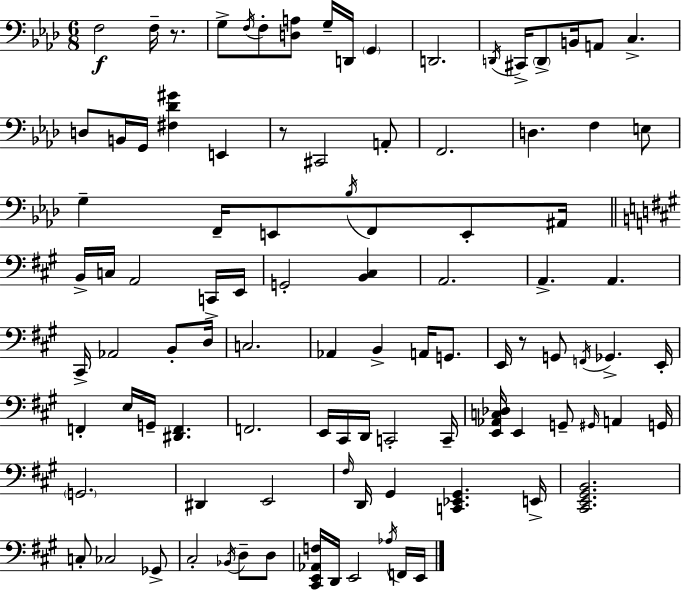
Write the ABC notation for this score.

X:1
T:
M:6/8
L:1/8
K:Ab clef=bass
!f!F,4 !tenuto!F,/2 z3/2 | !accent!G, {/F,/2} .F, [=D,=A,] !tenuto!G,/2 =D,,/2 G,,2 | =D,,6 | {/=D,,/2} !accent!^C,,/2 !accent!=D,, =B,,/2 =A,, !accent!=C,3 |
=D, =B,,/2 G,,/2 [^F,_D^G]2 =E,,2 | z ^C,,4 .=A,, | F,,6 | =D,3 F,2 =E, |
!tenuto!G,2 !tenuto!F,,/2 =E,, {/B,/2} F,, .=E,, ^A,,/2 ||
K:A clef=bass
!accent!B,,/2 =C,/2 A,,4 !accent!=C,,/2 E,,/2 | .=G,,4 [B,,C,]2 | A,,6 | !accent!A,,3 A,,3 |
!accent!C,,/2 _A,,4 .B,, D,/2 | =C,6 | _A,,2 !accent!B,,2 =A,,/2 =G,,3/2 | E,,/2 z =G,, {/=F,,/2} !accent!_G,,3 .E,,/2 |
.=F,,2 E,/2 !tenuto!=G,,/2 [^D,,=F,,]3 | =F,,6 | E,,/2 C,,/2 D,,/2 .=C,,4 !tenuto!=C,,/2 | [E,,_A,,=C,_D,]/2 E,,2 !tenuto!=G,, {^G,,/2} =A,,2 =G,,/2 |
=G,,6 | ^D,,2 E,,4 | {F,/2} D,,/2 G,,2 [=C,,_E,,G,,]3 !accent!=E,,/2 | [C,,E,,G,,B,,]6 |
.=C, _C,4 !accent!_G,, | .C,4 {/_B,,/2} !tenuto!D, D, | [C,,E,,_A,,=F,]/2 D,,/2 E,,4 {/_A,/2} =F,,/2 E,,/2 |]